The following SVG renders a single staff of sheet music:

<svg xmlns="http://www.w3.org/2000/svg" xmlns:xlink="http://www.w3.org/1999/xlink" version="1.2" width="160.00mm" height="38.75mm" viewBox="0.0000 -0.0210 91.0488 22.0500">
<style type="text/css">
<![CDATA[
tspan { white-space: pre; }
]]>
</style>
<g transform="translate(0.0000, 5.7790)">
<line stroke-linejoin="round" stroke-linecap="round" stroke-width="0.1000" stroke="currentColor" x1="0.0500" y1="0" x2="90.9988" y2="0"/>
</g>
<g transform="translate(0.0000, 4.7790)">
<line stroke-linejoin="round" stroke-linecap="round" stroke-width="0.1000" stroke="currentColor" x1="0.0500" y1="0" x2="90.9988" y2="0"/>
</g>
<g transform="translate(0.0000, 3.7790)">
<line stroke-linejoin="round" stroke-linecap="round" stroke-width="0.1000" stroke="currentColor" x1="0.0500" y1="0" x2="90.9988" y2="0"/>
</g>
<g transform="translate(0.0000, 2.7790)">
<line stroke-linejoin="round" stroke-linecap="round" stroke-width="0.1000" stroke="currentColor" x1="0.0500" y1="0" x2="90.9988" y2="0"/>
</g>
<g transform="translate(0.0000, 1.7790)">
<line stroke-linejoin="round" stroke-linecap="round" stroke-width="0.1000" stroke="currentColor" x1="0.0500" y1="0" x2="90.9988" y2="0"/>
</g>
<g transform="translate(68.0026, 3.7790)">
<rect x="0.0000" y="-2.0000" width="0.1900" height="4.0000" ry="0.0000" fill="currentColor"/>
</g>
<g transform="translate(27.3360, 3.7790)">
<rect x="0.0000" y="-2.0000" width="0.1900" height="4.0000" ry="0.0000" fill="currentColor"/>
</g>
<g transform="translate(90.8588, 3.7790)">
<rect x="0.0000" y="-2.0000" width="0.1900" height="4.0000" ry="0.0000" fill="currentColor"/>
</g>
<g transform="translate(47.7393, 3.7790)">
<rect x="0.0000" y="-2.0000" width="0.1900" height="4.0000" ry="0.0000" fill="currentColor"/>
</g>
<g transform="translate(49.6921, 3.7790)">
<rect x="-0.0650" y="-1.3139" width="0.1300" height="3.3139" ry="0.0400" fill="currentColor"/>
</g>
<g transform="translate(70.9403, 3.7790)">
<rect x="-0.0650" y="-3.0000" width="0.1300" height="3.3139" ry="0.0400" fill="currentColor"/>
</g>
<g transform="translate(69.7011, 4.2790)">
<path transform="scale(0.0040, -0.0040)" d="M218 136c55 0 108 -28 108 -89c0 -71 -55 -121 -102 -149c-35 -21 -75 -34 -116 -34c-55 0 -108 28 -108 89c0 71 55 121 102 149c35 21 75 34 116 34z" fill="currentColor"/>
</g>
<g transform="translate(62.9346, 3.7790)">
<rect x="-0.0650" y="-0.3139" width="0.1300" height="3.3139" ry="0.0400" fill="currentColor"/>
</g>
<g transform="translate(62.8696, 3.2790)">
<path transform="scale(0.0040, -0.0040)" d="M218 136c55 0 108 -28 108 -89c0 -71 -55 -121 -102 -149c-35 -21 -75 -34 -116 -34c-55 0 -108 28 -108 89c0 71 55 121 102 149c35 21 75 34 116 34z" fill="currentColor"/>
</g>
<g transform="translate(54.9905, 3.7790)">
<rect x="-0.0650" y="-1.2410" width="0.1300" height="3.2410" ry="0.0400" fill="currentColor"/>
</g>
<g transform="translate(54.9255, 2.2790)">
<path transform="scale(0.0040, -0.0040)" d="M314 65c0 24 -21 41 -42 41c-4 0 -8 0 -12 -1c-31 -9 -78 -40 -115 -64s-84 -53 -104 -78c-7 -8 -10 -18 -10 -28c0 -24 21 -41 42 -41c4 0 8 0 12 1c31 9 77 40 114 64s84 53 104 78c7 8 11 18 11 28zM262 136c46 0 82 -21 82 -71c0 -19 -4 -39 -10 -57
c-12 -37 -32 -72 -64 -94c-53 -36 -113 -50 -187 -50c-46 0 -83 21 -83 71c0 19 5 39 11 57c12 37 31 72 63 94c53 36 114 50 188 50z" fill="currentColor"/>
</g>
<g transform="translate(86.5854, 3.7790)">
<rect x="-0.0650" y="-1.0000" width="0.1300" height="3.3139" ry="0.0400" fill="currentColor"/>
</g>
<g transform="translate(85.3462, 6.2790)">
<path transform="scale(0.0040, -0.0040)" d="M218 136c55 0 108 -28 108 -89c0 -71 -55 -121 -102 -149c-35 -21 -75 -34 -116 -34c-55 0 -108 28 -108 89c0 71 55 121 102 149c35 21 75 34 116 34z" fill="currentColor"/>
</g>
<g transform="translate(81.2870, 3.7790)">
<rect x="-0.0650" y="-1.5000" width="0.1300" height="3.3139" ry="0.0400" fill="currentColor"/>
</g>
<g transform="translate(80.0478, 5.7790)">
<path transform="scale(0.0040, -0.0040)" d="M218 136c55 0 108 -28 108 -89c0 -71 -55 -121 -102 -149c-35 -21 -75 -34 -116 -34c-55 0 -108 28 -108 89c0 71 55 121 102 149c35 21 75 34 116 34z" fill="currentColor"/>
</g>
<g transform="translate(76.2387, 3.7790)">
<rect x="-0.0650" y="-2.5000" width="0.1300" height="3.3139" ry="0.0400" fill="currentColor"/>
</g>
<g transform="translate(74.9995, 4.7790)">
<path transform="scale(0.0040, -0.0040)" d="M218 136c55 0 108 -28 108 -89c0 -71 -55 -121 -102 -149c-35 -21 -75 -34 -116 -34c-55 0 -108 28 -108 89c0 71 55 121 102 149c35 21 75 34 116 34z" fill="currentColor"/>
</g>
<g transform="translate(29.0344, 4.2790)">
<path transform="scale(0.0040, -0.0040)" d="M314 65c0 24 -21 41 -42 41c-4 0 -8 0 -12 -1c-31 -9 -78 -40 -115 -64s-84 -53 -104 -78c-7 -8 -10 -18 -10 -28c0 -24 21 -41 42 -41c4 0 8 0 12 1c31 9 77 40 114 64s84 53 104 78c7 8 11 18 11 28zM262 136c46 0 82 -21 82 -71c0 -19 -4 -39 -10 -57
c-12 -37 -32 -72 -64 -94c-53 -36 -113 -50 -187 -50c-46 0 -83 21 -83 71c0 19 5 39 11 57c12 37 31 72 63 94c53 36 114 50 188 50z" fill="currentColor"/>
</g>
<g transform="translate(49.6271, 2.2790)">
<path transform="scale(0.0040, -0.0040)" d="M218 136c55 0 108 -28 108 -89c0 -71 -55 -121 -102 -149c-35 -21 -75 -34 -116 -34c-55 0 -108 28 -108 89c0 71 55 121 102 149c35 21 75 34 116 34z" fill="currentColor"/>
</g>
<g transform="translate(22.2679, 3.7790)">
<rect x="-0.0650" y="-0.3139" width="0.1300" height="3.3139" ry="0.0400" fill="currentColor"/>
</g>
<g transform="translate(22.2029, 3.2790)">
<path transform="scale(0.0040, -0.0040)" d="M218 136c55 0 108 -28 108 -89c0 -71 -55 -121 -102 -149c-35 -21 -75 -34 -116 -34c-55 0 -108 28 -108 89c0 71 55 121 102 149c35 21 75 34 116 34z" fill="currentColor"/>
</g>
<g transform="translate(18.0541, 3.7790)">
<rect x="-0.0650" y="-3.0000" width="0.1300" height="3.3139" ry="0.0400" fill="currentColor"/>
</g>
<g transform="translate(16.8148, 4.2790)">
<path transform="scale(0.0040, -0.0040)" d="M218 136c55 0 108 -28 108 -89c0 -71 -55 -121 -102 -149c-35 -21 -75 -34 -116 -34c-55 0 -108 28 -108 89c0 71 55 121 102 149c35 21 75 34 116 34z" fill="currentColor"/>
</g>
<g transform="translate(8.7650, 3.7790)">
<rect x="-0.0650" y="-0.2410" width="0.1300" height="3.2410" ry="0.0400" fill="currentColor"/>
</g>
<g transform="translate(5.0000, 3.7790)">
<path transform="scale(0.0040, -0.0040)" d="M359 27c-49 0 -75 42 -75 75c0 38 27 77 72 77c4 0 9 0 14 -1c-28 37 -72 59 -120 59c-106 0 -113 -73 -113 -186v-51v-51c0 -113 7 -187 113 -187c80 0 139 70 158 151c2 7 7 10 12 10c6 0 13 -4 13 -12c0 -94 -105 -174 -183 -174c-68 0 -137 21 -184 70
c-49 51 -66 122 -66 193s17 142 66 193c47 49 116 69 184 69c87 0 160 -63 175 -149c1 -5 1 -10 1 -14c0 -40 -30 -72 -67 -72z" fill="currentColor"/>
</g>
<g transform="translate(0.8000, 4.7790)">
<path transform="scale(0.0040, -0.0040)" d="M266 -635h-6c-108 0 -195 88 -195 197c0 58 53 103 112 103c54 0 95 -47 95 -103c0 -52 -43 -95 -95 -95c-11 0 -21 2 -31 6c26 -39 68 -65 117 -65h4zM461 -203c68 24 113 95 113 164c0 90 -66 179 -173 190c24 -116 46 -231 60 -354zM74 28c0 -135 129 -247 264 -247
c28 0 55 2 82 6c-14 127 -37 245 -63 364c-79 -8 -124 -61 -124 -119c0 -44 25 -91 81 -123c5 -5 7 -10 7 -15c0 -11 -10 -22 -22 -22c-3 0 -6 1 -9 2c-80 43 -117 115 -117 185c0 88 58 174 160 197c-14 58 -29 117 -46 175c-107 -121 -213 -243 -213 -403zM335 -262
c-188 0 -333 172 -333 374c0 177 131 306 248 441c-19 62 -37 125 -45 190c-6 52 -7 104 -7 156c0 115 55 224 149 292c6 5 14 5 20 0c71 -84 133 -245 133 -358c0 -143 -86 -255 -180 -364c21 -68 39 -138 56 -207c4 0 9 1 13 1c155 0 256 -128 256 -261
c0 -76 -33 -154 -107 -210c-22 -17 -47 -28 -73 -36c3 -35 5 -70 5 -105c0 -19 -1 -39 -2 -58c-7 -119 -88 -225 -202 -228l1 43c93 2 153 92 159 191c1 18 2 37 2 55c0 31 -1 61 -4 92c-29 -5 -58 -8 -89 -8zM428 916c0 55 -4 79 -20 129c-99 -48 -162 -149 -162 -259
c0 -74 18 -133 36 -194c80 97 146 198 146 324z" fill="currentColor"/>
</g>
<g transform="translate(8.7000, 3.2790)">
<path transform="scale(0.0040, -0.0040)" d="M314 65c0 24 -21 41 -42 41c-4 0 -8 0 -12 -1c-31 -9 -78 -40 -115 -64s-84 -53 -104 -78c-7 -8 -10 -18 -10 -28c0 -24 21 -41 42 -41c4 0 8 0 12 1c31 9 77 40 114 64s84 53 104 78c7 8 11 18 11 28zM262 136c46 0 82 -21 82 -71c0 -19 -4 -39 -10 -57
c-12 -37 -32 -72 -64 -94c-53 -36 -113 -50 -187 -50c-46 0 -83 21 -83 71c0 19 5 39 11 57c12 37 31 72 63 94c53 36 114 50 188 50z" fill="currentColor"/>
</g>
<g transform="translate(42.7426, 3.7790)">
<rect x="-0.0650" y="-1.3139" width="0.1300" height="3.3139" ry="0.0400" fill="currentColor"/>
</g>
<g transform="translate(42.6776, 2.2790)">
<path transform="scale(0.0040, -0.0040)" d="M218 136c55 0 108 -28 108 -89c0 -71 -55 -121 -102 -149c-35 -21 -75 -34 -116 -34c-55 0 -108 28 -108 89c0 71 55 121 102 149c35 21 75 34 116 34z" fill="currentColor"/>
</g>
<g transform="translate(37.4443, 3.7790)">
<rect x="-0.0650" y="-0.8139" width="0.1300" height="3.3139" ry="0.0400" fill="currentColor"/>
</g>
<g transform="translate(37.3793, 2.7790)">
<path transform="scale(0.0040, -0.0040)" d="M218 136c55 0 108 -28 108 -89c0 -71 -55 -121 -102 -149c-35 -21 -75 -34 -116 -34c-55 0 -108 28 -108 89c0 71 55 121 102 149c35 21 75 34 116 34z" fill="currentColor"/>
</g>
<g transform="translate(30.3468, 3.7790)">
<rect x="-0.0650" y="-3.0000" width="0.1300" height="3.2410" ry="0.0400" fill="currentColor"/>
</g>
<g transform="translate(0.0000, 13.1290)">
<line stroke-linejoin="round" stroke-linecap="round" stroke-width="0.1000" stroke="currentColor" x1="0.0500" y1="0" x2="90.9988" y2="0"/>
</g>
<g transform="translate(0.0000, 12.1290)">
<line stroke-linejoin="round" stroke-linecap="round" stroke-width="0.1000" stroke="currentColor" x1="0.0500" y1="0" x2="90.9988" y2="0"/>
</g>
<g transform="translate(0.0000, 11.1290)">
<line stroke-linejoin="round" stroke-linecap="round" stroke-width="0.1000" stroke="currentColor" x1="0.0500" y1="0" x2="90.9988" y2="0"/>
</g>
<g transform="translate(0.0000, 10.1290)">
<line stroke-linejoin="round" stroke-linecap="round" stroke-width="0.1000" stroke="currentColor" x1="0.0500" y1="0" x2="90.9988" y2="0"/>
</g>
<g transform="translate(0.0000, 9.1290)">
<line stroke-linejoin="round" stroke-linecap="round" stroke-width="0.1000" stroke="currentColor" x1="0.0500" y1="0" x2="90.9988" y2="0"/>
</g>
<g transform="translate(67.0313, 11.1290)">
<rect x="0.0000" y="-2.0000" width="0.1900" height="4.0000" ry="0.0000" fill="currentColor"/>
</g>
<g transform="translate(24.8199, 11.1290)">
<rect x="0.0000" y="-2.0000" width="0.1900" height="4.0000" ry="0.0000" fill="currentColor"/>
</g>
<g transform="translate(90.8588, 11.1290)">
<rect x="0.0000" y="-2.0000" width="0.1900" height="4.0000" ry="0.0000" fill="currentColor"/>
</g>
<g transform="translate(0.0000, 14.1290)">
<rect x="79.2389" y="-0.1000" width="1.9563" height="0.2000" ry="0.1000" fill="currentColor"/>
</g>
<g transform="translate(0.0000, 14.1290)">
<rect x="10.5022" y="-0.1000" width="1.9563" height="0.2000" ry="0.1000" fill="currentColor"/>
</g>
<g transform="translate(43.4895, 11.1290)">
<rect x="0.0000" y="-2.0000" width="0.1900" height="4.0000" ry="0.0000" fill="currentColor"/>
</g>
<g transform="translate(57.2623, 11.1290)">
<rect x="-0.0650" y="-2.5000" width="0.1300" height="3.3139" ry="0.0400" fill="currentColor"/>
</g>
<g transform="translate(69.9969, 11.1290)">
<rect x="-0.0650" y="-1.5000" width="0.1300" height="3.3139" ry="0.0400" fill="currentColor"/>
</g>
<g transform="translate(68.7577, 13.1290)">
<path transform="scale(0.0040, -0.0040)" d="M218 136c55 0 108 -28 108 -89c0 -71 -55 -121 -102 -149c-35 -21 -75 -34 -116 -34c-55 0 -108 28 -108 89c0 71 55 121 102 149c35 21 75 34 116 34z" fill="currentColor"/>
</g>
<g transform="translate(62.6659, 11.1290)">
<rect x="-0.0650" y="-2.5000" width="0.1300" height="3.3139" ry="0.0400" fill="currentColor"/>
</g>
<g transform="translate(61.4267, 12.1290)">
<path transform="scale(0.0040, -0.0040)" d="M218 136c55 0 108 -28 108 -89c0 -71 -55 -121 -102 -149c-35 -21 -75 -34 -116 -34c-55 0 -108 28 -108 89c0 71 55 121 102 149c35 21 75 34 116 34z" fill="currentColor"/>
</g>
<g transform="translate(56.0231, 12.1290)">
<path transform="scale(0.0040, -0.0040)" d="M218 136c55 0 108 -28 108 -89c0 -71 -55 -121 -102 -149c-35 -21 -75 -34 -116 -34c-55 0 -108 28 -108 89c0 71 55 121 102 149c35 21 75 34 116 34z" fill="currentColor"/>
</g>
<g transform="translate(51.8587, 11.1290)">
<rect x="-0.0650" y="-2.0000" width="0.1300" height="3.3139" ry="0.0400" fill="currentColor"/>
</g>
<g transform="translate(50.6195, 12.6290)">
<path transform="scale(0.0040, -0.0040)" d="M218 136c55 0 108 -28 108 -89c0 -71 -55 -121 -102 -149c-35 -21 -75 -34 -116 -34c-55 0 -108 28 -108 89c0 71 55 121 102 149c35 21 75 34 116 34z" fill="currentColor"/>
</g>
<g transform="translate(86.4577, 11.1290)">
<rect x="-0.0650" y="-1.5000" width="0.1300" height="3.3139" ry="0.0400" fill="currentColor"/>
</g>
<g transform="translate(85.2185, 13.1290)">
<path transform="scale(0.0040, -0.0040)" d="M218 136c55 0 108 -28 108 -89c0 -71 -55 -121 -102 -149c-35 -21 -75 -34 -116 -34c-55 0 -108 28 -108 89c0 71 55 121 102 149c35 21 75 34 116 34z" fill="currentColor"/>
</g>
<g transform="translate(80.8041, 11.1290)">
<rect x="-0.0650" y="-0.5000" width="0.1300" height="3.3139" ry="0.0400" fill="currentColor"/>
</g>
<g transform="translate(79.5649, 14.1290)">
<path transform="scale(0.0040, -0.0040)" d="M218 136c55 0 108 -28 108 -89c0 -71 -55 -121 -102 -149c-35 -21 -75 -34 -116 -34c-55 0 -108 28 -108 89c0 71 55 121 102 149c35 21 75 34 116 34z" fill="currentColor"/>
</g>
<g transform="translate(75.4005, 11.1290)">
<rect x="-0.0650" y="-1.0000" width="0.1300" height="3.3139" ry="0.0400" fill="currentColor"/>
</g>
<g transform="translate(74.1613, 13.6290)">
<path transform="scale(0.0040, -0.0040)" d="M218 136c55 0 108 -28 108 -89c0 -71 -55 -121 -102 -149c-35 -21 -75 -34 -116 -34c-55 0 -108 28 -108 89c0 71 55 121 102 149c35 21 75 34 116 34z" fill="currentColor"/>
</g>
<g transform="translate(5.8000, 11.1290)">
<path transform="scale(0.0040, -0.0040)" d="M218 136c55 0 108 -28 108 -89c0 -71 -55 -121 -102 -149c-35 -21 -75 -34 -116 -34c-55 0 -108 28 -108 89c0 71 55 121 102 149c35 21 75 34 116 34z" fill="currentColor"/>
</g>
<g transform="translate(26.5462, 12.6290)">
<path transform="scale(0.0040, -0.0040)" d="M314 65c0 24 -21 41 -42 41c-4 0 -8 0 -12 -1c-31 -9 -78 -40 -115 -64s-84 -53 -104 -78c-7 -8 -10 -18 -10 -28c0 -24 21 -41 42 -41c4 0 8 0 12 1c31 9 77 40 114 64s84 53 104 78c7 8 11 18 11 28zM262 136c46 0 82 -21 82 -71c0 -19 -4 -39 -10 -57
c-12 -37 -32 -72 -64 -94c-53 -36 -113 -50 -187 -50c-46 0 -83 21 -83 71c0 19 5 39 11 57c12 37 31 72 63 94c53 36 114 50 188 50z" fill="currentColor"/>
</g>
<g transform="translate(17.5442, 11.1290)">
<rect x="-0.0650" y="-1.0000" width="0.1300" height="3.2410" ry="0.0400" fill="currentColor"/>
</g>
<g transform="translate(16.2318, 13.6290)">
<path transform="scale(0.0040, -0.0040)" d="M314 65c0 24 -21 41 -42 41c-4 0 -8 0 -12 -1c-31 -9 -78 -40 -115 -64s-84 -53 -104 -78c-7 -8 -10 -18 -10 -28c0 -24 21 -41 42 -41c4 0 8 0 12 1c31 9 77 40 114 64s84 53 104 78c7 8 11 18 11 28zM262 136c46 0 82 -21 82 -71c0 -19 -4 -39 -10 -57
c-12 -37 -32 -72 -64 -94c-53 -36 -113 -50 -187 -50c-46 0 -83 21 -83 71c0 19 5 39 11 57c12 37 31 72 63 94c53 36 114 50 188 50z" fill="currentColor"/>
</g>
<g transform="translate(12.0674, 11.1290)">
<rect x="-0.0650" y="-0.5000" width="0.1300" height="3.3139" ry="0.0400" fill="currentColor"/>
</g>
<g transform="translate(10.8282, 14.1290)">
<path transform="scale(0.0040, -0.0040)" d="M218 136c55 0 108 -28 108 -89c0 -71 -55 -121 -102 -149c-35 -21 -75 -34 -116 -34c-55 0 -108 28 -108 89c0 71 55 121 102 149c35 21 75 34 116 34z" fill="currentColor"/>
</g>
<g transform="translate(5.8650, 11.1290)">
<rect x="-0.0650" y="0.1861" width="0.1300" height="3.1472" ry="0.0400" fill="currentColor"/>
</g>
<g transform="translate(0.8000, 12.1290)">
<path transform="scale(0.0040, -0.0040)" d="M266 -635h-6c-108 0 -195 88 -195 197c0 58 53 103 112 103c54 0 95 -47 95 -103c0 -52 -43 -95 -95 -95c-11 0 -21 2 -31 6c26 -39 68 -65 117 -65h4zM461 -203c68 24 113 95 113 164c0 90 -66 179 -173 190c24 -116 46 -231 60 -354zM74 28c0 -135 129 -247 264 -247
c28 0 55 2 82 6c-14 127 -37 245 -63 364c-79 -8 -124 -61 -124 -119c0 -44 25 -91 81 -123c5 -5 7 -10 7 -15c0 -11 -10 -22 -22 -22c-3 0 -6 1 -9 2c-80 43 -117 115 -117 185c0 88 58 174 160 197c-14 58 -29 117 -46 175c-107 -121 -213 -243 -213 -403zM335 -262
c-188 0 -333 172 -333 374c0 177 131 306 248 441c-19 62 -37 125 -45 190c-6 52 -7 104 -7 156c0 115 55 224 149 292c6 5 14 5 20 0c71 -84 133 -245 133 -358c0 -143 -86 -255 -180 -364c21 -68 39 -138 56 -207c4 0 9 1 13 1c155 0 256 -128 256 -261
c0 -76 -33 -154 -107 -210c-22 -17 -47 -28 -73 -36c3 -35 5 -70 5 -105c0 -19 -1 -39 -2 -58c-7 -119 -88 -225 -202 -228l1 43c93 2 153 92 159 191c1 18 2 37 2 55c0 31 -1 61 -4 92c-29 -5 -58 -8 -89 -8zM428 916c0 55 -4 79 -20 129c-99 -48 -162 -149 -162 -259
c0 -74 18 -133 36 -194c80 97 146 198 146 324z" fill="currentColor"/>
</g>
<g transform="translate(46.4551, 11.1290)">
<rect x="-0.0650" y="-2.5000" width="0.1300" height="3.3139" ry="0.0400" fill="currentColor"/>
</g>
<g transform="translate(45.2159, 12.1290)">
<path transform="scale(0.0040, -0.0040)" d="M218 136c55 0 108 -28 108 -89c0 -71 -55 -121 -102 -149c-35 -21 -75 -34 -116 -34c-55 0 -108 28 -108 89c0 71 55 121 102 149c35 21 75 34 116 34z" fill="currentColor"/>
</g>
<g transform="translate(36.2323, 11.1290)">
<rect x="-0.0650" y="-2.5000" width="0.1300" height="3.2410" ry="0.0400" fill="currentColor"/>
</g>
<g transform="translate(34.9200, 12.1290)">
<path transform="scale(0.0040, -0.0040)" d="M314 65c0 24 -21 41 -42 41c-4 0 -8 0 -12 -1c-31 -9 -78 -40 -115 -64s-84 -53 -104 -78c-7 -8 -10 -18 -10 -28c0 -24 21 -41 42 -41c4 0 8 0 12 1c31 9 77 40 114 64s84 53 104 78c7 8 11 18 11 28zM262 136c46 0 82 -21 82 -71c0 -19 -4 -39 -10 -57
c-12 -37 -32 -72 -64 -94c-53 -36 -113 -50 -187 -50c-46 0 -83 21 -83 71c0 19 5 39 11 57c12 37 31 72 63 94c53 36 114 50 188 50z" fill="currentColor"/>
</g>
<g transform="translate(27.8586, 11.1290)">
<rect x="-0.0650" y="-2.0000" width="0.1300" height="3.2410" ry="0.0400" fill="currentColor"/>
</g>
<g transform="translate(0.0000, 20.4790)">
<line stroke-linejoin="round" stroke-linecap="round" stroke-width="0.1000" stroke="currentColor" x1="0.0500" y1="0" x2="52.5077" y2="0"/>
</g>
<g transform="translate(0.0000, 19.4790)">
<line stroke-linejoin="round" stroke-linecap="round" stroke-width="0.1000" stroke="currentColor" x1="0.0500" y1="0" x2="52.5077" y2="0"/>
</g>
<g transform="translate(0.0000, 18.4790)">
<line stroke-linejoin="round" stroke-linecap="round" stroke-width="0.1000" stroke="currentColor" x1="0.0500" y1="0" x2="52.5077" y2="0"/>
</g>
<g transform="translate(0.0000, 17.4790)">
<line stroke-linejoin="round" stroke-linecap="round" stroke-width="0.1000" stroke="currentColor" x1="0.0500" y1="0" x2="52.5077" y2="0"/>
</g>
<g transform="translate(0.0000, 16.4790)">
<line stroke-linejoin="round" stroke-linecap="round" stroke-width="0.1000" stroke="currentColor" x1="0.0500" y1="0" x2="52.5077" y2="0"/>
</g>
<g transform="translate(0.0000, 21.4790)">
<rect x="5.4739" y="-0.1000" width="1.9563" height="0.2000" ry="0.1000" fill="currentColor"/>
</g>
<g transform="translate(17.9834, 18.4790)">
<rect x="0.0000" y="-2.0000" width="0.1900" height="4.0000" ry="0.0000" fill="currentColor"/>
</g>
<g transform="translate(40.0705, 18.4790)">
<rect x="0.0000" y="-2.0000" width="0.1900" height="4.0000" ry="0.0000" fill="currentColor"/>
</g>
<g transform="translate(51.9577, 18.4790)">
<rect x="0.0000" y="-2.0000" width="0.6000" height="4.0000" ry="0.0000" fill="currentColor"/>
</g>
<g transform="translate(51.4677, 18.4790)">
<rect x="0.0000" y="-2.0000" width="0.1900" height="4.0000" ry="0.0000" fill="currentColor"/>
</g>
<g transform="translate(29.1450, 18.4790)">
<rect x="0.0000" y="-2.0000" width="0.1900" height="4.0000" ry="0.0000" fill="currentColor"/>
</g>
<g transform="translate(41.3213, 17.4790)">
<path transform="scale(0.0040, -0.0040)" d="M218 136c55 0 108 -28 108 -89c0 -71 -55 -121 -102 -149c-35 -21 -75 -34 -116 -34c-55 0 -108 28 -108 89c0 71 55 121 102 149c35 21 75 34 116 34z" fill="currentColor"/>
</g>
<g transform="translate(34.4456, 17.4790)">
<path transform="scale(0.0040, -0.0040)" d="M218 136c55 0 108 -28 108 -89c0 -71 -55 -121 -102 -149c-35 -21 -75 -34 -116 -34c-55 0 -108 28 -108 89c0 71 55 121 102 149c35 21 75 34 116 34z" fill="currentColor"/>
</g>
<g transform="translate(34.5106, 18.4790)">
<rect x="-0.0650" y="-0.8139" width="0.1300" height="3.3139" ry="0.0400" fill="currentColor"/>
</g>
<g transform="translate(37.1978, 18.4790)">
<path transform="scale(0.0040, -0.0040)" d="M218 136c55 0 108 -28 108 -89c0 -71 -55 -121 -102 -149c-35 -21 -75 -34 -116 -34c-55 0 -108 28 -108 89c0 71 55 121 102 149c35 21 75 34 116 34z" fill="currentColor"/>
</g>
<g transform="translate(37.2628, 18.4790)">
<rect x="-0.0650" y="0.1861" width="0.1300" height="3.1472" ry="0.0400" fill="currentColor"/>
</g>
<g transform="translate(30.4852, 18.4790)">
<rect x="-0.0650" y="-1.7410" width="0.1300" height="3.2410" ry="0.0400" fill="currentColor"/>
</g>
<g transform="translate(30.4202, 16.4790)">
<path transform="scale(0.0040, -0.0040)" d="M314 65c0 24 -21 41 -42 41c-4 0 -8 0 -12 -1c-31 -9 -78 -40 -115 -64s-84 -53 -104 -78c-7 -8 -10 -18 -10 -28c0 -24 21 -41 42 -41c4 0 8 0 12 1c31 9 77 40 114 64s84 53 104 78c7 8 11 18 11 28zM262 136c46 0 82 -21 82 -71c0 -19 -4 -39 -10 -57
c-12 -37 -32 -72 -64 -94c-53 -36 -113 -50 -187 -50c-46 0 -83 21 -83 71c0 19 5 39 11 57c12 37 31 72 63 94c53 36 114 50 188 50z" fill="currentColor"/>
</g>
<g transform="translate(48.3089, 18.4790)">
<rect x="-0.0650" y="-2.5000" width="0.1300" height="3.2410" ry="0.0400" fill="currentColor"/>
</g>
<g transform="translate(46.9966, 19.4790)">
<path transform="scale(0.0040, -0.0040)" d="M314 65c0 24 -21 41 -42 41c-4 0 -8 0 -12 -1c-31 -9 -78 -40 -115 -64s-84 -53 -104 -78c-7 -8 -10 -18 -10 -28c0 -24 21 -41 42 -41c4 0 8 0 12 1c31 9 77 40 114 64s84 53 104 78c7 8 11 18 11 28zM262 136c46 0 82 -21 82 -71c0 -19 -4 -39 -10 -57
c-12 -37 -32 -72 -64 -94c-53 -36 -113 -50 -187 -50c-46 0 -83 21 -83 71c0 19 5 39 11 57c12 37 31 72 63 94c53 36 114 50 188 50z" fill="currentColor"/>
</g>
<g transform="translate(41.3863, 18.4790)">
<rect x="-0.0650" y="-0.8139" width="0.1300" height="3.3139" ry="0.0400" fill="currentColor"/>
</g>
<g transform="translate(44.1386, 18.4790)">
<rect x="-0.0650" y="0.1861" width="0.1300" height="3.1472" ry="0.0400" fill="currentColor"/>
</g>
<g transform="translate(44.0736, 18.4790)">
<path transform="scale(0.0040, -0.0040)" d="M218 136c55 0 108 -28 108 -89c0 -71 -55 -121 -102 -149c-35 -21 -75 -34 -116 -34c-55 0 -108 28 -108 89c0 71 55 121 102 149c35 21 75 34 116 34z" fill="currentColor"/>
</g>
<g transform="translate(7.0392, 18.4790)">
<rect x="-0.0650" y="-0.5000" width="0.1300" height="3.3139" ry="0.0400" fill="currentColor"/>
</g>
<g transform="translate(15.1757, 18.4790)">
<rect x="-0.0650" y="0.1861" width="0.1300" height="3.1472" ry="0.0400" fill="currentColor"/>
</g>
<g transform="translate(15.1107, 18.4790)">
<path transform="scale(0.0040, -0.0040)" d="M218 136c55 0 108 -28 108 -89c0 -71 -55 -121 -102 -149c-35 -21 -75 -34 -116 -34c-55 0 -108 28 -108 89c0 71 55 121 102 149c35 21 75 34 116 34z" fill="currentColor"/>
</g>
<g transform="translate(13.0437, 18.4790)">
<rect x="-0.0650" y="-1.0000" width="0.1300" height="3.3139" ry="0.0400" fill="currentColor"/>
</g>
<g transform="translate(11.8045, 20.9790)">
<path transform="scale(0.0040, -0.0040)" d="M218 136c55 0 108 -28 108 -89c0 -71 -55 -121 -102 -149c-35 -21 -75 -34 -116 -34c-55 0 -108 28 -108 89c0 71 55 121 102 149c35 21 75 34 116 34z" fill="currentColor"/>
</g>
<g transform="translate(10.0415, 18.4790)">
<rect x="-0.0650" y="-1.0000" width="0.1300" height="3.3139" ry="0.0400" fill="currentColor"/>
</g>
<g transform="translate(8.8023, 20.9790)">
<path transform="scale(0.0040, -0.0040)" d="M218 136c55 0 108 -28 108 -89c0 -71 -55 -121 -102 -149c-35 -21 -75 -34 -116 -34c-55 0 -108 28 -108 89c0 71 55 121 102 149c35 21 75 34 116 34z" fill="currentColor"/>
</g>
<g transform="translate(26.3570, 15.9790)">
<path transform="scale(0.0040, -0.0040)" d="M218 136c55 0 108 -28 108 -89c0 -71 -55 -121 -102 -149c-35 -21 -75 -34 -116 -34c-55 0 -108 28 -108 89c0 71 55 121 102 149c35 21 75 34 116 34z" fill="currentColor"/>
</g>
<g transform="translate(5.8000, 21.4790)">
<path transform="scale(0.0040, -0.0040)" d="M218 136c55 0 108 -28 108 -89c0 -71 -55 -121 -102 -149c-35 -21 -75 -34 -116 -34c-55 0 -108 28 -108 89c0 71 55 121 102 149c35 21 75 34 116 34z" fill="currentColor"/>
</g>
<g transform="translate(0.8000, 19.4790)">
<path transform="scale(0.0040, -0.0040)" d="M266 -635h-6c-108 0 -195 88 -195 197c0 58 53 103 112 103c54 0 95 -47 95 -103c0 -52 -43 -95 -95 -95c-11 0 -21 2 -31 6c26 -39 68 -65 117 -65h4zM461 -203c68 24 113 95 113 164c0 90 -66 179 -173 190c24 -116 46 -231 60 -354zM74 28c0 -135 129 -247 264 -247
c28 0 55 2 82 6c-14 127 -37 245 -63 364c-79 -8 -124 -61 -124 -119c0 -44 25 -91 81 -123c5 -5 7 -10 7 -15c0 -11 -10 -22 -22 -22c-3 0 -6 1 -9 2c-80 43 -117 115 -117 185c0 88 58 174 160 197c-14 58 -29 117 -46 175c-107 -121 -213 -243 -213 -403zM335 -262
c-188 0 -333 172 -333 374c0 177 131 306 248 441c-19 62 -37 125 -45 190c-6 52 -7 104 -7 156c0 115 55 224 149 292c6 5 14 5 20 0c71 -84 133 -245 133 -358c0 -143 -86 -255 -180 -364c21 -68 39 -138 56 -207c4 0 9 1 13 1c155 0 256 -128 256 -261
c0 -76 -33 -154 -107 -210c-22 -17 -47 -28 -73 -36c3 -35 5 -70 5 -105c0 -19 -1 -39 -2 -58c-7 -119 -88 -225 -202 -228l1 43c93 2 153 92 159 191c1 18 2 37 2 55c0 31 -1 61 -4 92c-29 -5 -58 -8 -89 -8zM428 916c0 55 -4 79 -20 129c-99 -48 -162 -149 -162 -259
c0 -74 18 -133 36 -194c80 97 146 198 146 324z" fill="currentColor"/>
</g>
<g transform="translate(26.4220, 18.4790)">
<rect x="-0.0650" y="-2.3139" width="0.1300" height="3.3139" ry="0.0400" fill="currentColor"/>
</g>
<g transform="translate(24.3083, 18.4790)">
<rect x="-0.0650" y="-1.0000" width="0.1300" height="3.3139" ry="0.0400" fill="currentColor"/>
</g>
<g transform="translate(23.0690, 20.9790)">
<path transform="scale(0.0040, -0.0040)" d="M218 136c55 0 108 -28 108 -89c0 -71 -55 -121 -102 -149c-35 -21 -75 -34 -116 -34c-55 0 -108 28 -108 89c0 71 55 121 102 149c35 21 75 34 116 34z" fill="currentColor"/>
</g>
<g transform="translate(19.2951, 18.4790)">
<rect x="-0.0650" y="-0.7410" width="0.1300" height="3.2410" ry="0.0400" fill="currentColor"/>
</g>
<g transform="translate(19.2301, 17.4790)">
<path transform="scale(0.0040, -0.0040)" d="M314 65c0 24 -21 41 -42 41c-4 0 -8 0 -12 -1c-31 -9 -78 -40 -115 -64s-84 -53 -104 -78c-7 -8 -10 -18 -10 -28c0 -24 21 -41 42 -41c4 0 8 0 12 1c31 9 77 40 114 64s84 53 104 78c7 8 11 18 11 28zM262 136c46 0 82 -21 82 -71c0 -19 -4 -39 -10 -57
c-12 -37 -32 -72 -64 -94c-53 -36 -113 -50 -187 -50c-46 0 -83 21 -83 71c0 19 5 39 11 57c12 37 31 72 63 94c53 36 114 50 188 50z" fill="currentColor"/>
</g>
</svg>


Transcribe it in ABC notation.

X:1
T:
M:C
L:1/8
K:C
c4 A2 c2 | A4 d2 e2 | e2 e4 c2 | A2 G2 E2 D2 |
B2 C2 D4 | F4 G4 | G2 F2 G2 G2 | E2 D2 C2 E2 |
C2 D2 D2 B2 | d4 D2 g2 | f4 d2 B2 | d2 B2 G4 |]